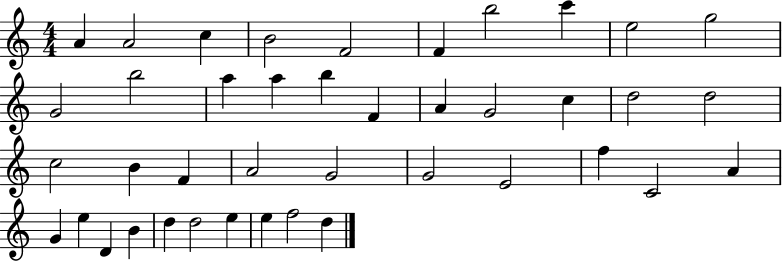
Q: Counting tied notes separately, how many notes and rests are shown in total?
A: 41